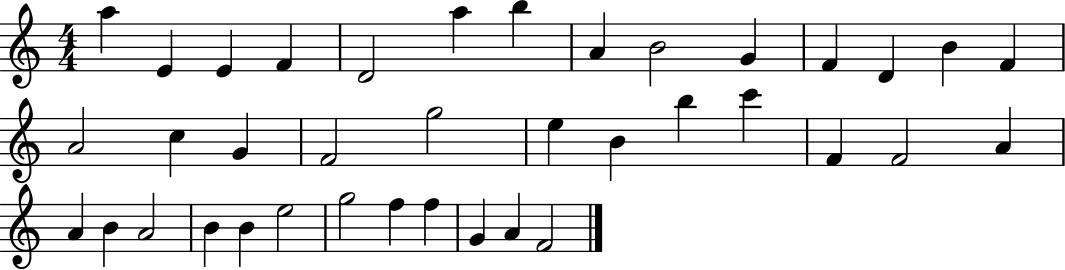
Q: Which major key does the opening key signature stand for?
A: C major